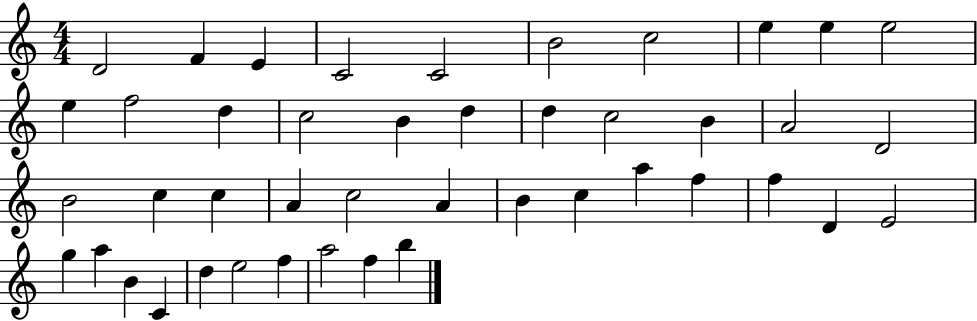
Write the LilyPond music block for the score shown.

{
  \clef treble
  \numericTimeSignature
  \time 4/4
  \key c \major
  d'2 f'4 e'4 | c'2 c'2 | b'2 c''2 | e''4 e''4 e''2 | \break e''4 f''2 d''4 | c''2 b'4 d''4 | d''4 c''2 b'4 | a'2 d'2 | \break b'2 c''4 c''4 | a'4 c''2 a'4 | b'4 c''4 a''4 f''4 | f''4 d'4 e'2 | \break g''4 a''4 b'4 c'4 | d''4 e''2 f''4 | a''2 f''4 b''4 | \bar "|."
}